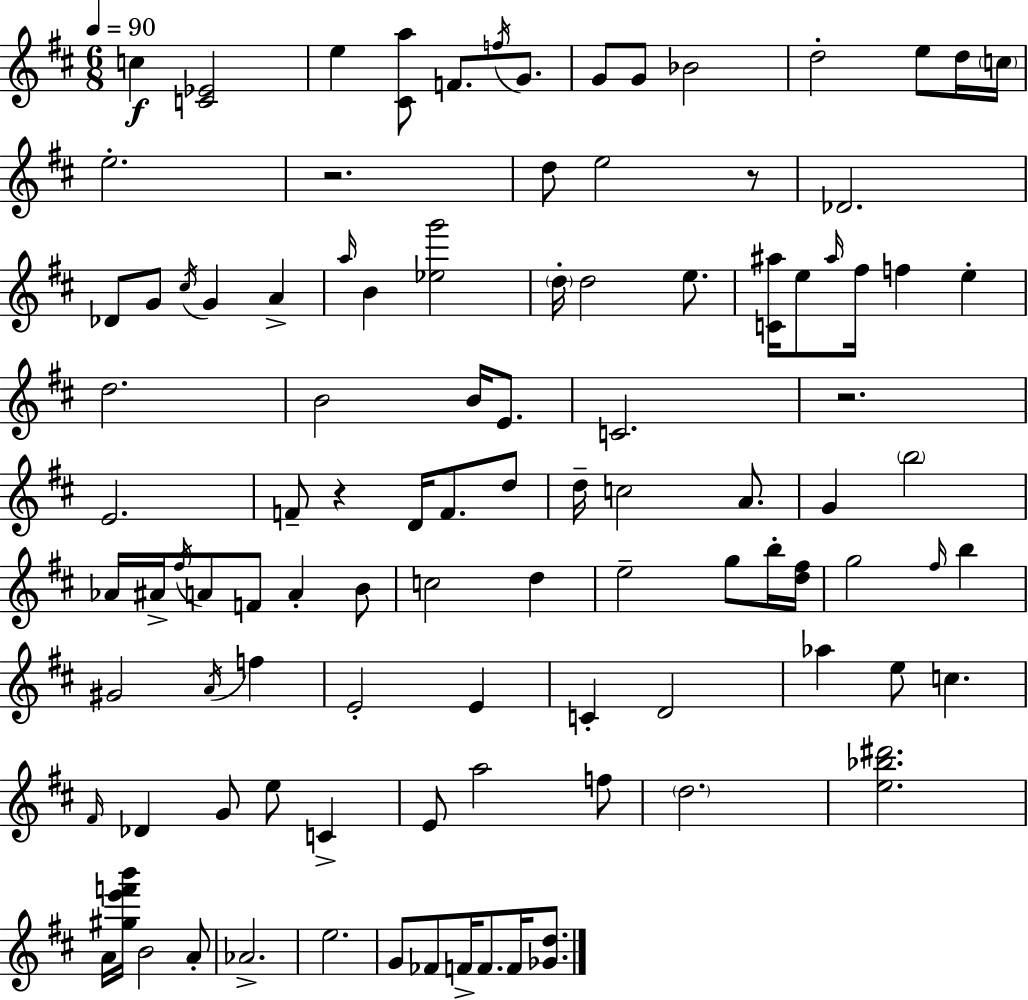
{
  \clef treble
  \numericTimeSignature
  \time 6/8
  \key d \major
  \tempo 4 = 90
  c''4\f <c' ees'>2 | e''4 <cis' a''>8 f'8. \acciaccatura { f''16 } g'8. | g'8 g'8 bes'2 | d''2-. e''8 d''16 \parenthesize c''16 | \break e''2.-. | r2. | d''8 e''2 r8 | des'2. | \break des'8 g'8 \acciaccatura { cis''16 } g'4 a'4-> | \grace { a''16 } b'4 <ees'' g'''>2 | \parenthesize d''16-. d''2 e''8. | <c' ais''>16 e''8 \grace { ais''16 } fis''16 f''4 e''4-. | \break d''2. | b'2 b'16 e'8. | c'2. | r2. | \break e'2. | f'8-- r4 d'16 f'8. d''8 | d''16-- c''2 a'8. | g'4 \parenthesize b''2 | \break aes'16 ais'16-> \acciaccatura { fis''16 } a'8 f'8 a'4-. b'8 | c''2 d''4 | e''2-- g''8 b''16-. <d'' fis''>16 | g''2 \grace { fis''16 } b''4 | \break gis'2 \acciaccatura { a'16 } f''4 | e'2-. e'4 | c'4-. d'2 | aes''4 e''8 c''4. | \break \grace { fis'16 } des'4 g'8 e''8 c'4-> | e'8 a''2 f''8 | \parenthesize d''2. | <e'' bes'' dis'''>2. | \break a'16 <gis'' e''' f''' b'''>16 b'2 a'8-. | aes'2.-> | e''2. | g'8 fes'8 f'16-> f'8. f'16 <ges' d''>8. | \break \bar "|."
}